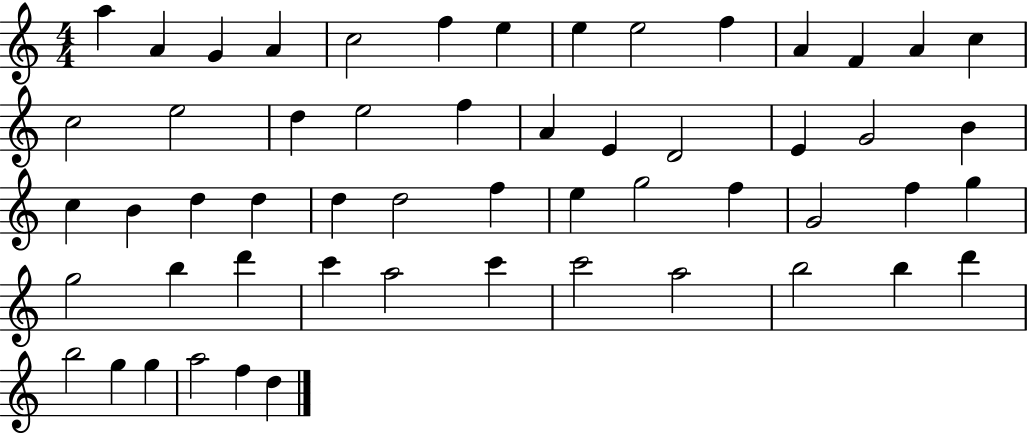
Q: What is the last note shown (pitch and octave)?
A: D5